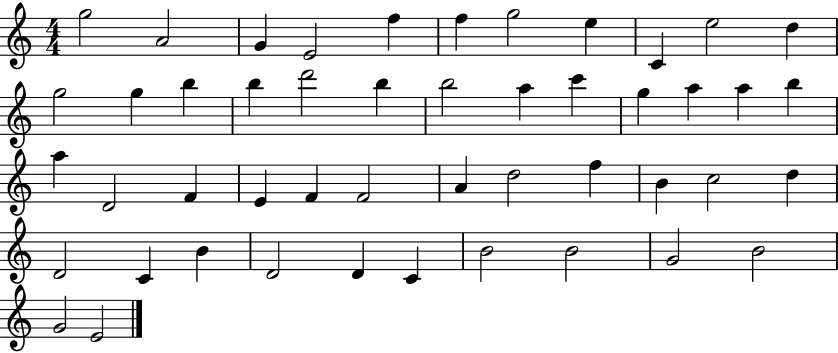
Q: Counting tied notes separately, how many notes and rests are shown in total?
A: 48